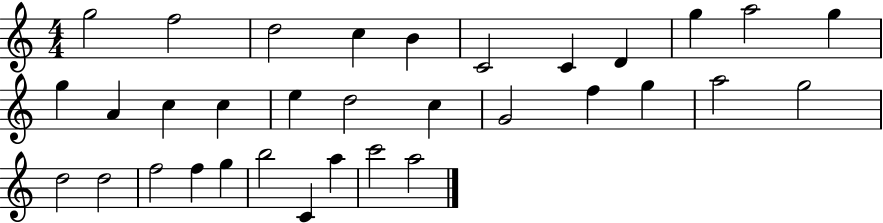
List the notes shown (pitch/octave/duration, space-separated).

G5/h F5/h D5/h C5/q B4/q C4/h C4/q D4/q G5/q A5/h G5/q G5/q A4/q C5/q C5/q E5/q D5/h C5/q G4/h F5/q G5/q A5/h G5/h D5/h D5/h F5/h F5/q G5/q B5/h C4/q A5/q C6/h A5/h